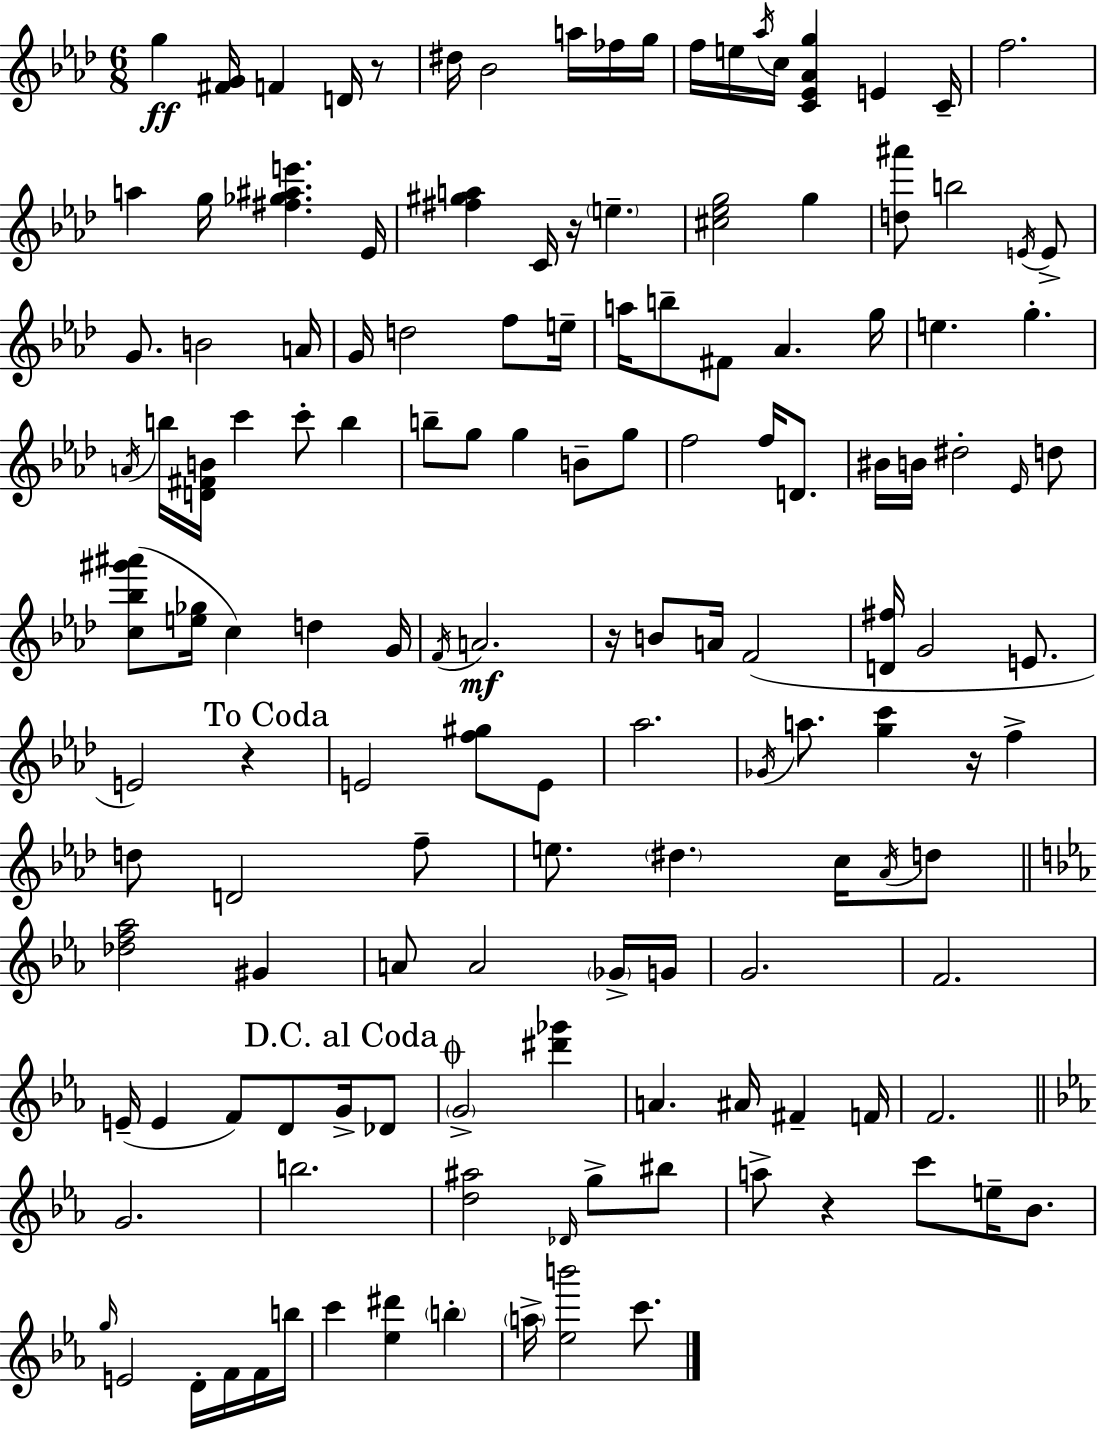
{
  \clef treble
  \numericTimeSignature
  \time 6/8
  \key aes \major
  g''4\ff <fis' g'>16 f'4 d'16 r8 | dis''16 bes'2 a''16 fes''16 g''16 | f''16 e''16 \acciaccatura { aes''16 } c''16 <c' ees' aes' g''>4 e'4 c'16-- | f''2. | \break a''4 g''16 <fis'' ges'' ais'' e'''>4. ees'16 | <fis'' gis'' a''>4 c'16 r16 \parenthesize e''4.-- | <cis'' ees'' g''>2 g''4 | <d'' ais'''>8 b''2 \acciaccatura { e'16 } e'8-> | \break g'8. b'2 a'16 | g'16 d''2 f''8 e''16-- | a''16 b''8-- fis'8 aes'4. g''16 | e''4. g''4.-. | \break \acciaccatura { a'16 } b''16 <d' fis' b'>16 c'''4 c'''8-. b''4 | b''8-- g''8 g''4 b'8-- g''8 | f''2 f''16 d'8. | bis'16 b'16 dis''2-. \grace { ees'16 } d''8 | \break <c'' bes'' gis''' ais'''>8( <e'' ges''>16 c''4) d''4 g'16 | \acciaccatura { f'16 } a'2.\mf | r16 b'8 a'16 f'2( | <d' fis''>16 g'2 e'8. | \break e'2) r4 | \once \override Score.RehearsalMark.break-visibility = #begin-of-line-invisible \once \override Score.RehearsalMark.self-alignment-X = #RIGHT \mark "To Coda" e'2 <f'' gis''>8 e'8 | aes''2. | \acciaccatura { ges'16 } a''8. <g'' c'''>4 r16 f''4-> | \break d''8 d'2 f''8-- | e''8. \parenthesize dis''4. c''16 \acciaccatura { aes'16 } d''8 | \bar "||" \break \key ees \major <des'' f'' aes''>2 gis'4 | a'8 a'2 \parenthesize ges'16-> g'16 | g'2. | f'2. | \break e'16--( e'4 f'8) d'8 g'16-> des'8 | \once \override Score.RehearsalMark.break-visibility = #begin-of-line-invisible \once \override Score.RehearsalMark.self-alignment-X = #RIGHT \mark "D.C. al Coda" <>^\markup { \musicglyph "scripts.coda" } \parenthesize g'2-> <dis''' ges'''>4 | a'4. ais'16 fis'4-- f'16 | f'2. | \break \bar "||" \break \key c \minor g'2. | b''2. | <d'' ais''>2 \grace { des'16 } g''8-> bis''8 | a''8-> r4 c'''8 e''16-- bes'8. | \break \grace { g''16 } e'2 d'16-. f'16 f'16 b''16 | c'''4 <ees'' dis'''>4 \parenthesize b''4-. | \parenthesize a''16-> <ees'' b'''>2 c'''8. | \bar "|."
}